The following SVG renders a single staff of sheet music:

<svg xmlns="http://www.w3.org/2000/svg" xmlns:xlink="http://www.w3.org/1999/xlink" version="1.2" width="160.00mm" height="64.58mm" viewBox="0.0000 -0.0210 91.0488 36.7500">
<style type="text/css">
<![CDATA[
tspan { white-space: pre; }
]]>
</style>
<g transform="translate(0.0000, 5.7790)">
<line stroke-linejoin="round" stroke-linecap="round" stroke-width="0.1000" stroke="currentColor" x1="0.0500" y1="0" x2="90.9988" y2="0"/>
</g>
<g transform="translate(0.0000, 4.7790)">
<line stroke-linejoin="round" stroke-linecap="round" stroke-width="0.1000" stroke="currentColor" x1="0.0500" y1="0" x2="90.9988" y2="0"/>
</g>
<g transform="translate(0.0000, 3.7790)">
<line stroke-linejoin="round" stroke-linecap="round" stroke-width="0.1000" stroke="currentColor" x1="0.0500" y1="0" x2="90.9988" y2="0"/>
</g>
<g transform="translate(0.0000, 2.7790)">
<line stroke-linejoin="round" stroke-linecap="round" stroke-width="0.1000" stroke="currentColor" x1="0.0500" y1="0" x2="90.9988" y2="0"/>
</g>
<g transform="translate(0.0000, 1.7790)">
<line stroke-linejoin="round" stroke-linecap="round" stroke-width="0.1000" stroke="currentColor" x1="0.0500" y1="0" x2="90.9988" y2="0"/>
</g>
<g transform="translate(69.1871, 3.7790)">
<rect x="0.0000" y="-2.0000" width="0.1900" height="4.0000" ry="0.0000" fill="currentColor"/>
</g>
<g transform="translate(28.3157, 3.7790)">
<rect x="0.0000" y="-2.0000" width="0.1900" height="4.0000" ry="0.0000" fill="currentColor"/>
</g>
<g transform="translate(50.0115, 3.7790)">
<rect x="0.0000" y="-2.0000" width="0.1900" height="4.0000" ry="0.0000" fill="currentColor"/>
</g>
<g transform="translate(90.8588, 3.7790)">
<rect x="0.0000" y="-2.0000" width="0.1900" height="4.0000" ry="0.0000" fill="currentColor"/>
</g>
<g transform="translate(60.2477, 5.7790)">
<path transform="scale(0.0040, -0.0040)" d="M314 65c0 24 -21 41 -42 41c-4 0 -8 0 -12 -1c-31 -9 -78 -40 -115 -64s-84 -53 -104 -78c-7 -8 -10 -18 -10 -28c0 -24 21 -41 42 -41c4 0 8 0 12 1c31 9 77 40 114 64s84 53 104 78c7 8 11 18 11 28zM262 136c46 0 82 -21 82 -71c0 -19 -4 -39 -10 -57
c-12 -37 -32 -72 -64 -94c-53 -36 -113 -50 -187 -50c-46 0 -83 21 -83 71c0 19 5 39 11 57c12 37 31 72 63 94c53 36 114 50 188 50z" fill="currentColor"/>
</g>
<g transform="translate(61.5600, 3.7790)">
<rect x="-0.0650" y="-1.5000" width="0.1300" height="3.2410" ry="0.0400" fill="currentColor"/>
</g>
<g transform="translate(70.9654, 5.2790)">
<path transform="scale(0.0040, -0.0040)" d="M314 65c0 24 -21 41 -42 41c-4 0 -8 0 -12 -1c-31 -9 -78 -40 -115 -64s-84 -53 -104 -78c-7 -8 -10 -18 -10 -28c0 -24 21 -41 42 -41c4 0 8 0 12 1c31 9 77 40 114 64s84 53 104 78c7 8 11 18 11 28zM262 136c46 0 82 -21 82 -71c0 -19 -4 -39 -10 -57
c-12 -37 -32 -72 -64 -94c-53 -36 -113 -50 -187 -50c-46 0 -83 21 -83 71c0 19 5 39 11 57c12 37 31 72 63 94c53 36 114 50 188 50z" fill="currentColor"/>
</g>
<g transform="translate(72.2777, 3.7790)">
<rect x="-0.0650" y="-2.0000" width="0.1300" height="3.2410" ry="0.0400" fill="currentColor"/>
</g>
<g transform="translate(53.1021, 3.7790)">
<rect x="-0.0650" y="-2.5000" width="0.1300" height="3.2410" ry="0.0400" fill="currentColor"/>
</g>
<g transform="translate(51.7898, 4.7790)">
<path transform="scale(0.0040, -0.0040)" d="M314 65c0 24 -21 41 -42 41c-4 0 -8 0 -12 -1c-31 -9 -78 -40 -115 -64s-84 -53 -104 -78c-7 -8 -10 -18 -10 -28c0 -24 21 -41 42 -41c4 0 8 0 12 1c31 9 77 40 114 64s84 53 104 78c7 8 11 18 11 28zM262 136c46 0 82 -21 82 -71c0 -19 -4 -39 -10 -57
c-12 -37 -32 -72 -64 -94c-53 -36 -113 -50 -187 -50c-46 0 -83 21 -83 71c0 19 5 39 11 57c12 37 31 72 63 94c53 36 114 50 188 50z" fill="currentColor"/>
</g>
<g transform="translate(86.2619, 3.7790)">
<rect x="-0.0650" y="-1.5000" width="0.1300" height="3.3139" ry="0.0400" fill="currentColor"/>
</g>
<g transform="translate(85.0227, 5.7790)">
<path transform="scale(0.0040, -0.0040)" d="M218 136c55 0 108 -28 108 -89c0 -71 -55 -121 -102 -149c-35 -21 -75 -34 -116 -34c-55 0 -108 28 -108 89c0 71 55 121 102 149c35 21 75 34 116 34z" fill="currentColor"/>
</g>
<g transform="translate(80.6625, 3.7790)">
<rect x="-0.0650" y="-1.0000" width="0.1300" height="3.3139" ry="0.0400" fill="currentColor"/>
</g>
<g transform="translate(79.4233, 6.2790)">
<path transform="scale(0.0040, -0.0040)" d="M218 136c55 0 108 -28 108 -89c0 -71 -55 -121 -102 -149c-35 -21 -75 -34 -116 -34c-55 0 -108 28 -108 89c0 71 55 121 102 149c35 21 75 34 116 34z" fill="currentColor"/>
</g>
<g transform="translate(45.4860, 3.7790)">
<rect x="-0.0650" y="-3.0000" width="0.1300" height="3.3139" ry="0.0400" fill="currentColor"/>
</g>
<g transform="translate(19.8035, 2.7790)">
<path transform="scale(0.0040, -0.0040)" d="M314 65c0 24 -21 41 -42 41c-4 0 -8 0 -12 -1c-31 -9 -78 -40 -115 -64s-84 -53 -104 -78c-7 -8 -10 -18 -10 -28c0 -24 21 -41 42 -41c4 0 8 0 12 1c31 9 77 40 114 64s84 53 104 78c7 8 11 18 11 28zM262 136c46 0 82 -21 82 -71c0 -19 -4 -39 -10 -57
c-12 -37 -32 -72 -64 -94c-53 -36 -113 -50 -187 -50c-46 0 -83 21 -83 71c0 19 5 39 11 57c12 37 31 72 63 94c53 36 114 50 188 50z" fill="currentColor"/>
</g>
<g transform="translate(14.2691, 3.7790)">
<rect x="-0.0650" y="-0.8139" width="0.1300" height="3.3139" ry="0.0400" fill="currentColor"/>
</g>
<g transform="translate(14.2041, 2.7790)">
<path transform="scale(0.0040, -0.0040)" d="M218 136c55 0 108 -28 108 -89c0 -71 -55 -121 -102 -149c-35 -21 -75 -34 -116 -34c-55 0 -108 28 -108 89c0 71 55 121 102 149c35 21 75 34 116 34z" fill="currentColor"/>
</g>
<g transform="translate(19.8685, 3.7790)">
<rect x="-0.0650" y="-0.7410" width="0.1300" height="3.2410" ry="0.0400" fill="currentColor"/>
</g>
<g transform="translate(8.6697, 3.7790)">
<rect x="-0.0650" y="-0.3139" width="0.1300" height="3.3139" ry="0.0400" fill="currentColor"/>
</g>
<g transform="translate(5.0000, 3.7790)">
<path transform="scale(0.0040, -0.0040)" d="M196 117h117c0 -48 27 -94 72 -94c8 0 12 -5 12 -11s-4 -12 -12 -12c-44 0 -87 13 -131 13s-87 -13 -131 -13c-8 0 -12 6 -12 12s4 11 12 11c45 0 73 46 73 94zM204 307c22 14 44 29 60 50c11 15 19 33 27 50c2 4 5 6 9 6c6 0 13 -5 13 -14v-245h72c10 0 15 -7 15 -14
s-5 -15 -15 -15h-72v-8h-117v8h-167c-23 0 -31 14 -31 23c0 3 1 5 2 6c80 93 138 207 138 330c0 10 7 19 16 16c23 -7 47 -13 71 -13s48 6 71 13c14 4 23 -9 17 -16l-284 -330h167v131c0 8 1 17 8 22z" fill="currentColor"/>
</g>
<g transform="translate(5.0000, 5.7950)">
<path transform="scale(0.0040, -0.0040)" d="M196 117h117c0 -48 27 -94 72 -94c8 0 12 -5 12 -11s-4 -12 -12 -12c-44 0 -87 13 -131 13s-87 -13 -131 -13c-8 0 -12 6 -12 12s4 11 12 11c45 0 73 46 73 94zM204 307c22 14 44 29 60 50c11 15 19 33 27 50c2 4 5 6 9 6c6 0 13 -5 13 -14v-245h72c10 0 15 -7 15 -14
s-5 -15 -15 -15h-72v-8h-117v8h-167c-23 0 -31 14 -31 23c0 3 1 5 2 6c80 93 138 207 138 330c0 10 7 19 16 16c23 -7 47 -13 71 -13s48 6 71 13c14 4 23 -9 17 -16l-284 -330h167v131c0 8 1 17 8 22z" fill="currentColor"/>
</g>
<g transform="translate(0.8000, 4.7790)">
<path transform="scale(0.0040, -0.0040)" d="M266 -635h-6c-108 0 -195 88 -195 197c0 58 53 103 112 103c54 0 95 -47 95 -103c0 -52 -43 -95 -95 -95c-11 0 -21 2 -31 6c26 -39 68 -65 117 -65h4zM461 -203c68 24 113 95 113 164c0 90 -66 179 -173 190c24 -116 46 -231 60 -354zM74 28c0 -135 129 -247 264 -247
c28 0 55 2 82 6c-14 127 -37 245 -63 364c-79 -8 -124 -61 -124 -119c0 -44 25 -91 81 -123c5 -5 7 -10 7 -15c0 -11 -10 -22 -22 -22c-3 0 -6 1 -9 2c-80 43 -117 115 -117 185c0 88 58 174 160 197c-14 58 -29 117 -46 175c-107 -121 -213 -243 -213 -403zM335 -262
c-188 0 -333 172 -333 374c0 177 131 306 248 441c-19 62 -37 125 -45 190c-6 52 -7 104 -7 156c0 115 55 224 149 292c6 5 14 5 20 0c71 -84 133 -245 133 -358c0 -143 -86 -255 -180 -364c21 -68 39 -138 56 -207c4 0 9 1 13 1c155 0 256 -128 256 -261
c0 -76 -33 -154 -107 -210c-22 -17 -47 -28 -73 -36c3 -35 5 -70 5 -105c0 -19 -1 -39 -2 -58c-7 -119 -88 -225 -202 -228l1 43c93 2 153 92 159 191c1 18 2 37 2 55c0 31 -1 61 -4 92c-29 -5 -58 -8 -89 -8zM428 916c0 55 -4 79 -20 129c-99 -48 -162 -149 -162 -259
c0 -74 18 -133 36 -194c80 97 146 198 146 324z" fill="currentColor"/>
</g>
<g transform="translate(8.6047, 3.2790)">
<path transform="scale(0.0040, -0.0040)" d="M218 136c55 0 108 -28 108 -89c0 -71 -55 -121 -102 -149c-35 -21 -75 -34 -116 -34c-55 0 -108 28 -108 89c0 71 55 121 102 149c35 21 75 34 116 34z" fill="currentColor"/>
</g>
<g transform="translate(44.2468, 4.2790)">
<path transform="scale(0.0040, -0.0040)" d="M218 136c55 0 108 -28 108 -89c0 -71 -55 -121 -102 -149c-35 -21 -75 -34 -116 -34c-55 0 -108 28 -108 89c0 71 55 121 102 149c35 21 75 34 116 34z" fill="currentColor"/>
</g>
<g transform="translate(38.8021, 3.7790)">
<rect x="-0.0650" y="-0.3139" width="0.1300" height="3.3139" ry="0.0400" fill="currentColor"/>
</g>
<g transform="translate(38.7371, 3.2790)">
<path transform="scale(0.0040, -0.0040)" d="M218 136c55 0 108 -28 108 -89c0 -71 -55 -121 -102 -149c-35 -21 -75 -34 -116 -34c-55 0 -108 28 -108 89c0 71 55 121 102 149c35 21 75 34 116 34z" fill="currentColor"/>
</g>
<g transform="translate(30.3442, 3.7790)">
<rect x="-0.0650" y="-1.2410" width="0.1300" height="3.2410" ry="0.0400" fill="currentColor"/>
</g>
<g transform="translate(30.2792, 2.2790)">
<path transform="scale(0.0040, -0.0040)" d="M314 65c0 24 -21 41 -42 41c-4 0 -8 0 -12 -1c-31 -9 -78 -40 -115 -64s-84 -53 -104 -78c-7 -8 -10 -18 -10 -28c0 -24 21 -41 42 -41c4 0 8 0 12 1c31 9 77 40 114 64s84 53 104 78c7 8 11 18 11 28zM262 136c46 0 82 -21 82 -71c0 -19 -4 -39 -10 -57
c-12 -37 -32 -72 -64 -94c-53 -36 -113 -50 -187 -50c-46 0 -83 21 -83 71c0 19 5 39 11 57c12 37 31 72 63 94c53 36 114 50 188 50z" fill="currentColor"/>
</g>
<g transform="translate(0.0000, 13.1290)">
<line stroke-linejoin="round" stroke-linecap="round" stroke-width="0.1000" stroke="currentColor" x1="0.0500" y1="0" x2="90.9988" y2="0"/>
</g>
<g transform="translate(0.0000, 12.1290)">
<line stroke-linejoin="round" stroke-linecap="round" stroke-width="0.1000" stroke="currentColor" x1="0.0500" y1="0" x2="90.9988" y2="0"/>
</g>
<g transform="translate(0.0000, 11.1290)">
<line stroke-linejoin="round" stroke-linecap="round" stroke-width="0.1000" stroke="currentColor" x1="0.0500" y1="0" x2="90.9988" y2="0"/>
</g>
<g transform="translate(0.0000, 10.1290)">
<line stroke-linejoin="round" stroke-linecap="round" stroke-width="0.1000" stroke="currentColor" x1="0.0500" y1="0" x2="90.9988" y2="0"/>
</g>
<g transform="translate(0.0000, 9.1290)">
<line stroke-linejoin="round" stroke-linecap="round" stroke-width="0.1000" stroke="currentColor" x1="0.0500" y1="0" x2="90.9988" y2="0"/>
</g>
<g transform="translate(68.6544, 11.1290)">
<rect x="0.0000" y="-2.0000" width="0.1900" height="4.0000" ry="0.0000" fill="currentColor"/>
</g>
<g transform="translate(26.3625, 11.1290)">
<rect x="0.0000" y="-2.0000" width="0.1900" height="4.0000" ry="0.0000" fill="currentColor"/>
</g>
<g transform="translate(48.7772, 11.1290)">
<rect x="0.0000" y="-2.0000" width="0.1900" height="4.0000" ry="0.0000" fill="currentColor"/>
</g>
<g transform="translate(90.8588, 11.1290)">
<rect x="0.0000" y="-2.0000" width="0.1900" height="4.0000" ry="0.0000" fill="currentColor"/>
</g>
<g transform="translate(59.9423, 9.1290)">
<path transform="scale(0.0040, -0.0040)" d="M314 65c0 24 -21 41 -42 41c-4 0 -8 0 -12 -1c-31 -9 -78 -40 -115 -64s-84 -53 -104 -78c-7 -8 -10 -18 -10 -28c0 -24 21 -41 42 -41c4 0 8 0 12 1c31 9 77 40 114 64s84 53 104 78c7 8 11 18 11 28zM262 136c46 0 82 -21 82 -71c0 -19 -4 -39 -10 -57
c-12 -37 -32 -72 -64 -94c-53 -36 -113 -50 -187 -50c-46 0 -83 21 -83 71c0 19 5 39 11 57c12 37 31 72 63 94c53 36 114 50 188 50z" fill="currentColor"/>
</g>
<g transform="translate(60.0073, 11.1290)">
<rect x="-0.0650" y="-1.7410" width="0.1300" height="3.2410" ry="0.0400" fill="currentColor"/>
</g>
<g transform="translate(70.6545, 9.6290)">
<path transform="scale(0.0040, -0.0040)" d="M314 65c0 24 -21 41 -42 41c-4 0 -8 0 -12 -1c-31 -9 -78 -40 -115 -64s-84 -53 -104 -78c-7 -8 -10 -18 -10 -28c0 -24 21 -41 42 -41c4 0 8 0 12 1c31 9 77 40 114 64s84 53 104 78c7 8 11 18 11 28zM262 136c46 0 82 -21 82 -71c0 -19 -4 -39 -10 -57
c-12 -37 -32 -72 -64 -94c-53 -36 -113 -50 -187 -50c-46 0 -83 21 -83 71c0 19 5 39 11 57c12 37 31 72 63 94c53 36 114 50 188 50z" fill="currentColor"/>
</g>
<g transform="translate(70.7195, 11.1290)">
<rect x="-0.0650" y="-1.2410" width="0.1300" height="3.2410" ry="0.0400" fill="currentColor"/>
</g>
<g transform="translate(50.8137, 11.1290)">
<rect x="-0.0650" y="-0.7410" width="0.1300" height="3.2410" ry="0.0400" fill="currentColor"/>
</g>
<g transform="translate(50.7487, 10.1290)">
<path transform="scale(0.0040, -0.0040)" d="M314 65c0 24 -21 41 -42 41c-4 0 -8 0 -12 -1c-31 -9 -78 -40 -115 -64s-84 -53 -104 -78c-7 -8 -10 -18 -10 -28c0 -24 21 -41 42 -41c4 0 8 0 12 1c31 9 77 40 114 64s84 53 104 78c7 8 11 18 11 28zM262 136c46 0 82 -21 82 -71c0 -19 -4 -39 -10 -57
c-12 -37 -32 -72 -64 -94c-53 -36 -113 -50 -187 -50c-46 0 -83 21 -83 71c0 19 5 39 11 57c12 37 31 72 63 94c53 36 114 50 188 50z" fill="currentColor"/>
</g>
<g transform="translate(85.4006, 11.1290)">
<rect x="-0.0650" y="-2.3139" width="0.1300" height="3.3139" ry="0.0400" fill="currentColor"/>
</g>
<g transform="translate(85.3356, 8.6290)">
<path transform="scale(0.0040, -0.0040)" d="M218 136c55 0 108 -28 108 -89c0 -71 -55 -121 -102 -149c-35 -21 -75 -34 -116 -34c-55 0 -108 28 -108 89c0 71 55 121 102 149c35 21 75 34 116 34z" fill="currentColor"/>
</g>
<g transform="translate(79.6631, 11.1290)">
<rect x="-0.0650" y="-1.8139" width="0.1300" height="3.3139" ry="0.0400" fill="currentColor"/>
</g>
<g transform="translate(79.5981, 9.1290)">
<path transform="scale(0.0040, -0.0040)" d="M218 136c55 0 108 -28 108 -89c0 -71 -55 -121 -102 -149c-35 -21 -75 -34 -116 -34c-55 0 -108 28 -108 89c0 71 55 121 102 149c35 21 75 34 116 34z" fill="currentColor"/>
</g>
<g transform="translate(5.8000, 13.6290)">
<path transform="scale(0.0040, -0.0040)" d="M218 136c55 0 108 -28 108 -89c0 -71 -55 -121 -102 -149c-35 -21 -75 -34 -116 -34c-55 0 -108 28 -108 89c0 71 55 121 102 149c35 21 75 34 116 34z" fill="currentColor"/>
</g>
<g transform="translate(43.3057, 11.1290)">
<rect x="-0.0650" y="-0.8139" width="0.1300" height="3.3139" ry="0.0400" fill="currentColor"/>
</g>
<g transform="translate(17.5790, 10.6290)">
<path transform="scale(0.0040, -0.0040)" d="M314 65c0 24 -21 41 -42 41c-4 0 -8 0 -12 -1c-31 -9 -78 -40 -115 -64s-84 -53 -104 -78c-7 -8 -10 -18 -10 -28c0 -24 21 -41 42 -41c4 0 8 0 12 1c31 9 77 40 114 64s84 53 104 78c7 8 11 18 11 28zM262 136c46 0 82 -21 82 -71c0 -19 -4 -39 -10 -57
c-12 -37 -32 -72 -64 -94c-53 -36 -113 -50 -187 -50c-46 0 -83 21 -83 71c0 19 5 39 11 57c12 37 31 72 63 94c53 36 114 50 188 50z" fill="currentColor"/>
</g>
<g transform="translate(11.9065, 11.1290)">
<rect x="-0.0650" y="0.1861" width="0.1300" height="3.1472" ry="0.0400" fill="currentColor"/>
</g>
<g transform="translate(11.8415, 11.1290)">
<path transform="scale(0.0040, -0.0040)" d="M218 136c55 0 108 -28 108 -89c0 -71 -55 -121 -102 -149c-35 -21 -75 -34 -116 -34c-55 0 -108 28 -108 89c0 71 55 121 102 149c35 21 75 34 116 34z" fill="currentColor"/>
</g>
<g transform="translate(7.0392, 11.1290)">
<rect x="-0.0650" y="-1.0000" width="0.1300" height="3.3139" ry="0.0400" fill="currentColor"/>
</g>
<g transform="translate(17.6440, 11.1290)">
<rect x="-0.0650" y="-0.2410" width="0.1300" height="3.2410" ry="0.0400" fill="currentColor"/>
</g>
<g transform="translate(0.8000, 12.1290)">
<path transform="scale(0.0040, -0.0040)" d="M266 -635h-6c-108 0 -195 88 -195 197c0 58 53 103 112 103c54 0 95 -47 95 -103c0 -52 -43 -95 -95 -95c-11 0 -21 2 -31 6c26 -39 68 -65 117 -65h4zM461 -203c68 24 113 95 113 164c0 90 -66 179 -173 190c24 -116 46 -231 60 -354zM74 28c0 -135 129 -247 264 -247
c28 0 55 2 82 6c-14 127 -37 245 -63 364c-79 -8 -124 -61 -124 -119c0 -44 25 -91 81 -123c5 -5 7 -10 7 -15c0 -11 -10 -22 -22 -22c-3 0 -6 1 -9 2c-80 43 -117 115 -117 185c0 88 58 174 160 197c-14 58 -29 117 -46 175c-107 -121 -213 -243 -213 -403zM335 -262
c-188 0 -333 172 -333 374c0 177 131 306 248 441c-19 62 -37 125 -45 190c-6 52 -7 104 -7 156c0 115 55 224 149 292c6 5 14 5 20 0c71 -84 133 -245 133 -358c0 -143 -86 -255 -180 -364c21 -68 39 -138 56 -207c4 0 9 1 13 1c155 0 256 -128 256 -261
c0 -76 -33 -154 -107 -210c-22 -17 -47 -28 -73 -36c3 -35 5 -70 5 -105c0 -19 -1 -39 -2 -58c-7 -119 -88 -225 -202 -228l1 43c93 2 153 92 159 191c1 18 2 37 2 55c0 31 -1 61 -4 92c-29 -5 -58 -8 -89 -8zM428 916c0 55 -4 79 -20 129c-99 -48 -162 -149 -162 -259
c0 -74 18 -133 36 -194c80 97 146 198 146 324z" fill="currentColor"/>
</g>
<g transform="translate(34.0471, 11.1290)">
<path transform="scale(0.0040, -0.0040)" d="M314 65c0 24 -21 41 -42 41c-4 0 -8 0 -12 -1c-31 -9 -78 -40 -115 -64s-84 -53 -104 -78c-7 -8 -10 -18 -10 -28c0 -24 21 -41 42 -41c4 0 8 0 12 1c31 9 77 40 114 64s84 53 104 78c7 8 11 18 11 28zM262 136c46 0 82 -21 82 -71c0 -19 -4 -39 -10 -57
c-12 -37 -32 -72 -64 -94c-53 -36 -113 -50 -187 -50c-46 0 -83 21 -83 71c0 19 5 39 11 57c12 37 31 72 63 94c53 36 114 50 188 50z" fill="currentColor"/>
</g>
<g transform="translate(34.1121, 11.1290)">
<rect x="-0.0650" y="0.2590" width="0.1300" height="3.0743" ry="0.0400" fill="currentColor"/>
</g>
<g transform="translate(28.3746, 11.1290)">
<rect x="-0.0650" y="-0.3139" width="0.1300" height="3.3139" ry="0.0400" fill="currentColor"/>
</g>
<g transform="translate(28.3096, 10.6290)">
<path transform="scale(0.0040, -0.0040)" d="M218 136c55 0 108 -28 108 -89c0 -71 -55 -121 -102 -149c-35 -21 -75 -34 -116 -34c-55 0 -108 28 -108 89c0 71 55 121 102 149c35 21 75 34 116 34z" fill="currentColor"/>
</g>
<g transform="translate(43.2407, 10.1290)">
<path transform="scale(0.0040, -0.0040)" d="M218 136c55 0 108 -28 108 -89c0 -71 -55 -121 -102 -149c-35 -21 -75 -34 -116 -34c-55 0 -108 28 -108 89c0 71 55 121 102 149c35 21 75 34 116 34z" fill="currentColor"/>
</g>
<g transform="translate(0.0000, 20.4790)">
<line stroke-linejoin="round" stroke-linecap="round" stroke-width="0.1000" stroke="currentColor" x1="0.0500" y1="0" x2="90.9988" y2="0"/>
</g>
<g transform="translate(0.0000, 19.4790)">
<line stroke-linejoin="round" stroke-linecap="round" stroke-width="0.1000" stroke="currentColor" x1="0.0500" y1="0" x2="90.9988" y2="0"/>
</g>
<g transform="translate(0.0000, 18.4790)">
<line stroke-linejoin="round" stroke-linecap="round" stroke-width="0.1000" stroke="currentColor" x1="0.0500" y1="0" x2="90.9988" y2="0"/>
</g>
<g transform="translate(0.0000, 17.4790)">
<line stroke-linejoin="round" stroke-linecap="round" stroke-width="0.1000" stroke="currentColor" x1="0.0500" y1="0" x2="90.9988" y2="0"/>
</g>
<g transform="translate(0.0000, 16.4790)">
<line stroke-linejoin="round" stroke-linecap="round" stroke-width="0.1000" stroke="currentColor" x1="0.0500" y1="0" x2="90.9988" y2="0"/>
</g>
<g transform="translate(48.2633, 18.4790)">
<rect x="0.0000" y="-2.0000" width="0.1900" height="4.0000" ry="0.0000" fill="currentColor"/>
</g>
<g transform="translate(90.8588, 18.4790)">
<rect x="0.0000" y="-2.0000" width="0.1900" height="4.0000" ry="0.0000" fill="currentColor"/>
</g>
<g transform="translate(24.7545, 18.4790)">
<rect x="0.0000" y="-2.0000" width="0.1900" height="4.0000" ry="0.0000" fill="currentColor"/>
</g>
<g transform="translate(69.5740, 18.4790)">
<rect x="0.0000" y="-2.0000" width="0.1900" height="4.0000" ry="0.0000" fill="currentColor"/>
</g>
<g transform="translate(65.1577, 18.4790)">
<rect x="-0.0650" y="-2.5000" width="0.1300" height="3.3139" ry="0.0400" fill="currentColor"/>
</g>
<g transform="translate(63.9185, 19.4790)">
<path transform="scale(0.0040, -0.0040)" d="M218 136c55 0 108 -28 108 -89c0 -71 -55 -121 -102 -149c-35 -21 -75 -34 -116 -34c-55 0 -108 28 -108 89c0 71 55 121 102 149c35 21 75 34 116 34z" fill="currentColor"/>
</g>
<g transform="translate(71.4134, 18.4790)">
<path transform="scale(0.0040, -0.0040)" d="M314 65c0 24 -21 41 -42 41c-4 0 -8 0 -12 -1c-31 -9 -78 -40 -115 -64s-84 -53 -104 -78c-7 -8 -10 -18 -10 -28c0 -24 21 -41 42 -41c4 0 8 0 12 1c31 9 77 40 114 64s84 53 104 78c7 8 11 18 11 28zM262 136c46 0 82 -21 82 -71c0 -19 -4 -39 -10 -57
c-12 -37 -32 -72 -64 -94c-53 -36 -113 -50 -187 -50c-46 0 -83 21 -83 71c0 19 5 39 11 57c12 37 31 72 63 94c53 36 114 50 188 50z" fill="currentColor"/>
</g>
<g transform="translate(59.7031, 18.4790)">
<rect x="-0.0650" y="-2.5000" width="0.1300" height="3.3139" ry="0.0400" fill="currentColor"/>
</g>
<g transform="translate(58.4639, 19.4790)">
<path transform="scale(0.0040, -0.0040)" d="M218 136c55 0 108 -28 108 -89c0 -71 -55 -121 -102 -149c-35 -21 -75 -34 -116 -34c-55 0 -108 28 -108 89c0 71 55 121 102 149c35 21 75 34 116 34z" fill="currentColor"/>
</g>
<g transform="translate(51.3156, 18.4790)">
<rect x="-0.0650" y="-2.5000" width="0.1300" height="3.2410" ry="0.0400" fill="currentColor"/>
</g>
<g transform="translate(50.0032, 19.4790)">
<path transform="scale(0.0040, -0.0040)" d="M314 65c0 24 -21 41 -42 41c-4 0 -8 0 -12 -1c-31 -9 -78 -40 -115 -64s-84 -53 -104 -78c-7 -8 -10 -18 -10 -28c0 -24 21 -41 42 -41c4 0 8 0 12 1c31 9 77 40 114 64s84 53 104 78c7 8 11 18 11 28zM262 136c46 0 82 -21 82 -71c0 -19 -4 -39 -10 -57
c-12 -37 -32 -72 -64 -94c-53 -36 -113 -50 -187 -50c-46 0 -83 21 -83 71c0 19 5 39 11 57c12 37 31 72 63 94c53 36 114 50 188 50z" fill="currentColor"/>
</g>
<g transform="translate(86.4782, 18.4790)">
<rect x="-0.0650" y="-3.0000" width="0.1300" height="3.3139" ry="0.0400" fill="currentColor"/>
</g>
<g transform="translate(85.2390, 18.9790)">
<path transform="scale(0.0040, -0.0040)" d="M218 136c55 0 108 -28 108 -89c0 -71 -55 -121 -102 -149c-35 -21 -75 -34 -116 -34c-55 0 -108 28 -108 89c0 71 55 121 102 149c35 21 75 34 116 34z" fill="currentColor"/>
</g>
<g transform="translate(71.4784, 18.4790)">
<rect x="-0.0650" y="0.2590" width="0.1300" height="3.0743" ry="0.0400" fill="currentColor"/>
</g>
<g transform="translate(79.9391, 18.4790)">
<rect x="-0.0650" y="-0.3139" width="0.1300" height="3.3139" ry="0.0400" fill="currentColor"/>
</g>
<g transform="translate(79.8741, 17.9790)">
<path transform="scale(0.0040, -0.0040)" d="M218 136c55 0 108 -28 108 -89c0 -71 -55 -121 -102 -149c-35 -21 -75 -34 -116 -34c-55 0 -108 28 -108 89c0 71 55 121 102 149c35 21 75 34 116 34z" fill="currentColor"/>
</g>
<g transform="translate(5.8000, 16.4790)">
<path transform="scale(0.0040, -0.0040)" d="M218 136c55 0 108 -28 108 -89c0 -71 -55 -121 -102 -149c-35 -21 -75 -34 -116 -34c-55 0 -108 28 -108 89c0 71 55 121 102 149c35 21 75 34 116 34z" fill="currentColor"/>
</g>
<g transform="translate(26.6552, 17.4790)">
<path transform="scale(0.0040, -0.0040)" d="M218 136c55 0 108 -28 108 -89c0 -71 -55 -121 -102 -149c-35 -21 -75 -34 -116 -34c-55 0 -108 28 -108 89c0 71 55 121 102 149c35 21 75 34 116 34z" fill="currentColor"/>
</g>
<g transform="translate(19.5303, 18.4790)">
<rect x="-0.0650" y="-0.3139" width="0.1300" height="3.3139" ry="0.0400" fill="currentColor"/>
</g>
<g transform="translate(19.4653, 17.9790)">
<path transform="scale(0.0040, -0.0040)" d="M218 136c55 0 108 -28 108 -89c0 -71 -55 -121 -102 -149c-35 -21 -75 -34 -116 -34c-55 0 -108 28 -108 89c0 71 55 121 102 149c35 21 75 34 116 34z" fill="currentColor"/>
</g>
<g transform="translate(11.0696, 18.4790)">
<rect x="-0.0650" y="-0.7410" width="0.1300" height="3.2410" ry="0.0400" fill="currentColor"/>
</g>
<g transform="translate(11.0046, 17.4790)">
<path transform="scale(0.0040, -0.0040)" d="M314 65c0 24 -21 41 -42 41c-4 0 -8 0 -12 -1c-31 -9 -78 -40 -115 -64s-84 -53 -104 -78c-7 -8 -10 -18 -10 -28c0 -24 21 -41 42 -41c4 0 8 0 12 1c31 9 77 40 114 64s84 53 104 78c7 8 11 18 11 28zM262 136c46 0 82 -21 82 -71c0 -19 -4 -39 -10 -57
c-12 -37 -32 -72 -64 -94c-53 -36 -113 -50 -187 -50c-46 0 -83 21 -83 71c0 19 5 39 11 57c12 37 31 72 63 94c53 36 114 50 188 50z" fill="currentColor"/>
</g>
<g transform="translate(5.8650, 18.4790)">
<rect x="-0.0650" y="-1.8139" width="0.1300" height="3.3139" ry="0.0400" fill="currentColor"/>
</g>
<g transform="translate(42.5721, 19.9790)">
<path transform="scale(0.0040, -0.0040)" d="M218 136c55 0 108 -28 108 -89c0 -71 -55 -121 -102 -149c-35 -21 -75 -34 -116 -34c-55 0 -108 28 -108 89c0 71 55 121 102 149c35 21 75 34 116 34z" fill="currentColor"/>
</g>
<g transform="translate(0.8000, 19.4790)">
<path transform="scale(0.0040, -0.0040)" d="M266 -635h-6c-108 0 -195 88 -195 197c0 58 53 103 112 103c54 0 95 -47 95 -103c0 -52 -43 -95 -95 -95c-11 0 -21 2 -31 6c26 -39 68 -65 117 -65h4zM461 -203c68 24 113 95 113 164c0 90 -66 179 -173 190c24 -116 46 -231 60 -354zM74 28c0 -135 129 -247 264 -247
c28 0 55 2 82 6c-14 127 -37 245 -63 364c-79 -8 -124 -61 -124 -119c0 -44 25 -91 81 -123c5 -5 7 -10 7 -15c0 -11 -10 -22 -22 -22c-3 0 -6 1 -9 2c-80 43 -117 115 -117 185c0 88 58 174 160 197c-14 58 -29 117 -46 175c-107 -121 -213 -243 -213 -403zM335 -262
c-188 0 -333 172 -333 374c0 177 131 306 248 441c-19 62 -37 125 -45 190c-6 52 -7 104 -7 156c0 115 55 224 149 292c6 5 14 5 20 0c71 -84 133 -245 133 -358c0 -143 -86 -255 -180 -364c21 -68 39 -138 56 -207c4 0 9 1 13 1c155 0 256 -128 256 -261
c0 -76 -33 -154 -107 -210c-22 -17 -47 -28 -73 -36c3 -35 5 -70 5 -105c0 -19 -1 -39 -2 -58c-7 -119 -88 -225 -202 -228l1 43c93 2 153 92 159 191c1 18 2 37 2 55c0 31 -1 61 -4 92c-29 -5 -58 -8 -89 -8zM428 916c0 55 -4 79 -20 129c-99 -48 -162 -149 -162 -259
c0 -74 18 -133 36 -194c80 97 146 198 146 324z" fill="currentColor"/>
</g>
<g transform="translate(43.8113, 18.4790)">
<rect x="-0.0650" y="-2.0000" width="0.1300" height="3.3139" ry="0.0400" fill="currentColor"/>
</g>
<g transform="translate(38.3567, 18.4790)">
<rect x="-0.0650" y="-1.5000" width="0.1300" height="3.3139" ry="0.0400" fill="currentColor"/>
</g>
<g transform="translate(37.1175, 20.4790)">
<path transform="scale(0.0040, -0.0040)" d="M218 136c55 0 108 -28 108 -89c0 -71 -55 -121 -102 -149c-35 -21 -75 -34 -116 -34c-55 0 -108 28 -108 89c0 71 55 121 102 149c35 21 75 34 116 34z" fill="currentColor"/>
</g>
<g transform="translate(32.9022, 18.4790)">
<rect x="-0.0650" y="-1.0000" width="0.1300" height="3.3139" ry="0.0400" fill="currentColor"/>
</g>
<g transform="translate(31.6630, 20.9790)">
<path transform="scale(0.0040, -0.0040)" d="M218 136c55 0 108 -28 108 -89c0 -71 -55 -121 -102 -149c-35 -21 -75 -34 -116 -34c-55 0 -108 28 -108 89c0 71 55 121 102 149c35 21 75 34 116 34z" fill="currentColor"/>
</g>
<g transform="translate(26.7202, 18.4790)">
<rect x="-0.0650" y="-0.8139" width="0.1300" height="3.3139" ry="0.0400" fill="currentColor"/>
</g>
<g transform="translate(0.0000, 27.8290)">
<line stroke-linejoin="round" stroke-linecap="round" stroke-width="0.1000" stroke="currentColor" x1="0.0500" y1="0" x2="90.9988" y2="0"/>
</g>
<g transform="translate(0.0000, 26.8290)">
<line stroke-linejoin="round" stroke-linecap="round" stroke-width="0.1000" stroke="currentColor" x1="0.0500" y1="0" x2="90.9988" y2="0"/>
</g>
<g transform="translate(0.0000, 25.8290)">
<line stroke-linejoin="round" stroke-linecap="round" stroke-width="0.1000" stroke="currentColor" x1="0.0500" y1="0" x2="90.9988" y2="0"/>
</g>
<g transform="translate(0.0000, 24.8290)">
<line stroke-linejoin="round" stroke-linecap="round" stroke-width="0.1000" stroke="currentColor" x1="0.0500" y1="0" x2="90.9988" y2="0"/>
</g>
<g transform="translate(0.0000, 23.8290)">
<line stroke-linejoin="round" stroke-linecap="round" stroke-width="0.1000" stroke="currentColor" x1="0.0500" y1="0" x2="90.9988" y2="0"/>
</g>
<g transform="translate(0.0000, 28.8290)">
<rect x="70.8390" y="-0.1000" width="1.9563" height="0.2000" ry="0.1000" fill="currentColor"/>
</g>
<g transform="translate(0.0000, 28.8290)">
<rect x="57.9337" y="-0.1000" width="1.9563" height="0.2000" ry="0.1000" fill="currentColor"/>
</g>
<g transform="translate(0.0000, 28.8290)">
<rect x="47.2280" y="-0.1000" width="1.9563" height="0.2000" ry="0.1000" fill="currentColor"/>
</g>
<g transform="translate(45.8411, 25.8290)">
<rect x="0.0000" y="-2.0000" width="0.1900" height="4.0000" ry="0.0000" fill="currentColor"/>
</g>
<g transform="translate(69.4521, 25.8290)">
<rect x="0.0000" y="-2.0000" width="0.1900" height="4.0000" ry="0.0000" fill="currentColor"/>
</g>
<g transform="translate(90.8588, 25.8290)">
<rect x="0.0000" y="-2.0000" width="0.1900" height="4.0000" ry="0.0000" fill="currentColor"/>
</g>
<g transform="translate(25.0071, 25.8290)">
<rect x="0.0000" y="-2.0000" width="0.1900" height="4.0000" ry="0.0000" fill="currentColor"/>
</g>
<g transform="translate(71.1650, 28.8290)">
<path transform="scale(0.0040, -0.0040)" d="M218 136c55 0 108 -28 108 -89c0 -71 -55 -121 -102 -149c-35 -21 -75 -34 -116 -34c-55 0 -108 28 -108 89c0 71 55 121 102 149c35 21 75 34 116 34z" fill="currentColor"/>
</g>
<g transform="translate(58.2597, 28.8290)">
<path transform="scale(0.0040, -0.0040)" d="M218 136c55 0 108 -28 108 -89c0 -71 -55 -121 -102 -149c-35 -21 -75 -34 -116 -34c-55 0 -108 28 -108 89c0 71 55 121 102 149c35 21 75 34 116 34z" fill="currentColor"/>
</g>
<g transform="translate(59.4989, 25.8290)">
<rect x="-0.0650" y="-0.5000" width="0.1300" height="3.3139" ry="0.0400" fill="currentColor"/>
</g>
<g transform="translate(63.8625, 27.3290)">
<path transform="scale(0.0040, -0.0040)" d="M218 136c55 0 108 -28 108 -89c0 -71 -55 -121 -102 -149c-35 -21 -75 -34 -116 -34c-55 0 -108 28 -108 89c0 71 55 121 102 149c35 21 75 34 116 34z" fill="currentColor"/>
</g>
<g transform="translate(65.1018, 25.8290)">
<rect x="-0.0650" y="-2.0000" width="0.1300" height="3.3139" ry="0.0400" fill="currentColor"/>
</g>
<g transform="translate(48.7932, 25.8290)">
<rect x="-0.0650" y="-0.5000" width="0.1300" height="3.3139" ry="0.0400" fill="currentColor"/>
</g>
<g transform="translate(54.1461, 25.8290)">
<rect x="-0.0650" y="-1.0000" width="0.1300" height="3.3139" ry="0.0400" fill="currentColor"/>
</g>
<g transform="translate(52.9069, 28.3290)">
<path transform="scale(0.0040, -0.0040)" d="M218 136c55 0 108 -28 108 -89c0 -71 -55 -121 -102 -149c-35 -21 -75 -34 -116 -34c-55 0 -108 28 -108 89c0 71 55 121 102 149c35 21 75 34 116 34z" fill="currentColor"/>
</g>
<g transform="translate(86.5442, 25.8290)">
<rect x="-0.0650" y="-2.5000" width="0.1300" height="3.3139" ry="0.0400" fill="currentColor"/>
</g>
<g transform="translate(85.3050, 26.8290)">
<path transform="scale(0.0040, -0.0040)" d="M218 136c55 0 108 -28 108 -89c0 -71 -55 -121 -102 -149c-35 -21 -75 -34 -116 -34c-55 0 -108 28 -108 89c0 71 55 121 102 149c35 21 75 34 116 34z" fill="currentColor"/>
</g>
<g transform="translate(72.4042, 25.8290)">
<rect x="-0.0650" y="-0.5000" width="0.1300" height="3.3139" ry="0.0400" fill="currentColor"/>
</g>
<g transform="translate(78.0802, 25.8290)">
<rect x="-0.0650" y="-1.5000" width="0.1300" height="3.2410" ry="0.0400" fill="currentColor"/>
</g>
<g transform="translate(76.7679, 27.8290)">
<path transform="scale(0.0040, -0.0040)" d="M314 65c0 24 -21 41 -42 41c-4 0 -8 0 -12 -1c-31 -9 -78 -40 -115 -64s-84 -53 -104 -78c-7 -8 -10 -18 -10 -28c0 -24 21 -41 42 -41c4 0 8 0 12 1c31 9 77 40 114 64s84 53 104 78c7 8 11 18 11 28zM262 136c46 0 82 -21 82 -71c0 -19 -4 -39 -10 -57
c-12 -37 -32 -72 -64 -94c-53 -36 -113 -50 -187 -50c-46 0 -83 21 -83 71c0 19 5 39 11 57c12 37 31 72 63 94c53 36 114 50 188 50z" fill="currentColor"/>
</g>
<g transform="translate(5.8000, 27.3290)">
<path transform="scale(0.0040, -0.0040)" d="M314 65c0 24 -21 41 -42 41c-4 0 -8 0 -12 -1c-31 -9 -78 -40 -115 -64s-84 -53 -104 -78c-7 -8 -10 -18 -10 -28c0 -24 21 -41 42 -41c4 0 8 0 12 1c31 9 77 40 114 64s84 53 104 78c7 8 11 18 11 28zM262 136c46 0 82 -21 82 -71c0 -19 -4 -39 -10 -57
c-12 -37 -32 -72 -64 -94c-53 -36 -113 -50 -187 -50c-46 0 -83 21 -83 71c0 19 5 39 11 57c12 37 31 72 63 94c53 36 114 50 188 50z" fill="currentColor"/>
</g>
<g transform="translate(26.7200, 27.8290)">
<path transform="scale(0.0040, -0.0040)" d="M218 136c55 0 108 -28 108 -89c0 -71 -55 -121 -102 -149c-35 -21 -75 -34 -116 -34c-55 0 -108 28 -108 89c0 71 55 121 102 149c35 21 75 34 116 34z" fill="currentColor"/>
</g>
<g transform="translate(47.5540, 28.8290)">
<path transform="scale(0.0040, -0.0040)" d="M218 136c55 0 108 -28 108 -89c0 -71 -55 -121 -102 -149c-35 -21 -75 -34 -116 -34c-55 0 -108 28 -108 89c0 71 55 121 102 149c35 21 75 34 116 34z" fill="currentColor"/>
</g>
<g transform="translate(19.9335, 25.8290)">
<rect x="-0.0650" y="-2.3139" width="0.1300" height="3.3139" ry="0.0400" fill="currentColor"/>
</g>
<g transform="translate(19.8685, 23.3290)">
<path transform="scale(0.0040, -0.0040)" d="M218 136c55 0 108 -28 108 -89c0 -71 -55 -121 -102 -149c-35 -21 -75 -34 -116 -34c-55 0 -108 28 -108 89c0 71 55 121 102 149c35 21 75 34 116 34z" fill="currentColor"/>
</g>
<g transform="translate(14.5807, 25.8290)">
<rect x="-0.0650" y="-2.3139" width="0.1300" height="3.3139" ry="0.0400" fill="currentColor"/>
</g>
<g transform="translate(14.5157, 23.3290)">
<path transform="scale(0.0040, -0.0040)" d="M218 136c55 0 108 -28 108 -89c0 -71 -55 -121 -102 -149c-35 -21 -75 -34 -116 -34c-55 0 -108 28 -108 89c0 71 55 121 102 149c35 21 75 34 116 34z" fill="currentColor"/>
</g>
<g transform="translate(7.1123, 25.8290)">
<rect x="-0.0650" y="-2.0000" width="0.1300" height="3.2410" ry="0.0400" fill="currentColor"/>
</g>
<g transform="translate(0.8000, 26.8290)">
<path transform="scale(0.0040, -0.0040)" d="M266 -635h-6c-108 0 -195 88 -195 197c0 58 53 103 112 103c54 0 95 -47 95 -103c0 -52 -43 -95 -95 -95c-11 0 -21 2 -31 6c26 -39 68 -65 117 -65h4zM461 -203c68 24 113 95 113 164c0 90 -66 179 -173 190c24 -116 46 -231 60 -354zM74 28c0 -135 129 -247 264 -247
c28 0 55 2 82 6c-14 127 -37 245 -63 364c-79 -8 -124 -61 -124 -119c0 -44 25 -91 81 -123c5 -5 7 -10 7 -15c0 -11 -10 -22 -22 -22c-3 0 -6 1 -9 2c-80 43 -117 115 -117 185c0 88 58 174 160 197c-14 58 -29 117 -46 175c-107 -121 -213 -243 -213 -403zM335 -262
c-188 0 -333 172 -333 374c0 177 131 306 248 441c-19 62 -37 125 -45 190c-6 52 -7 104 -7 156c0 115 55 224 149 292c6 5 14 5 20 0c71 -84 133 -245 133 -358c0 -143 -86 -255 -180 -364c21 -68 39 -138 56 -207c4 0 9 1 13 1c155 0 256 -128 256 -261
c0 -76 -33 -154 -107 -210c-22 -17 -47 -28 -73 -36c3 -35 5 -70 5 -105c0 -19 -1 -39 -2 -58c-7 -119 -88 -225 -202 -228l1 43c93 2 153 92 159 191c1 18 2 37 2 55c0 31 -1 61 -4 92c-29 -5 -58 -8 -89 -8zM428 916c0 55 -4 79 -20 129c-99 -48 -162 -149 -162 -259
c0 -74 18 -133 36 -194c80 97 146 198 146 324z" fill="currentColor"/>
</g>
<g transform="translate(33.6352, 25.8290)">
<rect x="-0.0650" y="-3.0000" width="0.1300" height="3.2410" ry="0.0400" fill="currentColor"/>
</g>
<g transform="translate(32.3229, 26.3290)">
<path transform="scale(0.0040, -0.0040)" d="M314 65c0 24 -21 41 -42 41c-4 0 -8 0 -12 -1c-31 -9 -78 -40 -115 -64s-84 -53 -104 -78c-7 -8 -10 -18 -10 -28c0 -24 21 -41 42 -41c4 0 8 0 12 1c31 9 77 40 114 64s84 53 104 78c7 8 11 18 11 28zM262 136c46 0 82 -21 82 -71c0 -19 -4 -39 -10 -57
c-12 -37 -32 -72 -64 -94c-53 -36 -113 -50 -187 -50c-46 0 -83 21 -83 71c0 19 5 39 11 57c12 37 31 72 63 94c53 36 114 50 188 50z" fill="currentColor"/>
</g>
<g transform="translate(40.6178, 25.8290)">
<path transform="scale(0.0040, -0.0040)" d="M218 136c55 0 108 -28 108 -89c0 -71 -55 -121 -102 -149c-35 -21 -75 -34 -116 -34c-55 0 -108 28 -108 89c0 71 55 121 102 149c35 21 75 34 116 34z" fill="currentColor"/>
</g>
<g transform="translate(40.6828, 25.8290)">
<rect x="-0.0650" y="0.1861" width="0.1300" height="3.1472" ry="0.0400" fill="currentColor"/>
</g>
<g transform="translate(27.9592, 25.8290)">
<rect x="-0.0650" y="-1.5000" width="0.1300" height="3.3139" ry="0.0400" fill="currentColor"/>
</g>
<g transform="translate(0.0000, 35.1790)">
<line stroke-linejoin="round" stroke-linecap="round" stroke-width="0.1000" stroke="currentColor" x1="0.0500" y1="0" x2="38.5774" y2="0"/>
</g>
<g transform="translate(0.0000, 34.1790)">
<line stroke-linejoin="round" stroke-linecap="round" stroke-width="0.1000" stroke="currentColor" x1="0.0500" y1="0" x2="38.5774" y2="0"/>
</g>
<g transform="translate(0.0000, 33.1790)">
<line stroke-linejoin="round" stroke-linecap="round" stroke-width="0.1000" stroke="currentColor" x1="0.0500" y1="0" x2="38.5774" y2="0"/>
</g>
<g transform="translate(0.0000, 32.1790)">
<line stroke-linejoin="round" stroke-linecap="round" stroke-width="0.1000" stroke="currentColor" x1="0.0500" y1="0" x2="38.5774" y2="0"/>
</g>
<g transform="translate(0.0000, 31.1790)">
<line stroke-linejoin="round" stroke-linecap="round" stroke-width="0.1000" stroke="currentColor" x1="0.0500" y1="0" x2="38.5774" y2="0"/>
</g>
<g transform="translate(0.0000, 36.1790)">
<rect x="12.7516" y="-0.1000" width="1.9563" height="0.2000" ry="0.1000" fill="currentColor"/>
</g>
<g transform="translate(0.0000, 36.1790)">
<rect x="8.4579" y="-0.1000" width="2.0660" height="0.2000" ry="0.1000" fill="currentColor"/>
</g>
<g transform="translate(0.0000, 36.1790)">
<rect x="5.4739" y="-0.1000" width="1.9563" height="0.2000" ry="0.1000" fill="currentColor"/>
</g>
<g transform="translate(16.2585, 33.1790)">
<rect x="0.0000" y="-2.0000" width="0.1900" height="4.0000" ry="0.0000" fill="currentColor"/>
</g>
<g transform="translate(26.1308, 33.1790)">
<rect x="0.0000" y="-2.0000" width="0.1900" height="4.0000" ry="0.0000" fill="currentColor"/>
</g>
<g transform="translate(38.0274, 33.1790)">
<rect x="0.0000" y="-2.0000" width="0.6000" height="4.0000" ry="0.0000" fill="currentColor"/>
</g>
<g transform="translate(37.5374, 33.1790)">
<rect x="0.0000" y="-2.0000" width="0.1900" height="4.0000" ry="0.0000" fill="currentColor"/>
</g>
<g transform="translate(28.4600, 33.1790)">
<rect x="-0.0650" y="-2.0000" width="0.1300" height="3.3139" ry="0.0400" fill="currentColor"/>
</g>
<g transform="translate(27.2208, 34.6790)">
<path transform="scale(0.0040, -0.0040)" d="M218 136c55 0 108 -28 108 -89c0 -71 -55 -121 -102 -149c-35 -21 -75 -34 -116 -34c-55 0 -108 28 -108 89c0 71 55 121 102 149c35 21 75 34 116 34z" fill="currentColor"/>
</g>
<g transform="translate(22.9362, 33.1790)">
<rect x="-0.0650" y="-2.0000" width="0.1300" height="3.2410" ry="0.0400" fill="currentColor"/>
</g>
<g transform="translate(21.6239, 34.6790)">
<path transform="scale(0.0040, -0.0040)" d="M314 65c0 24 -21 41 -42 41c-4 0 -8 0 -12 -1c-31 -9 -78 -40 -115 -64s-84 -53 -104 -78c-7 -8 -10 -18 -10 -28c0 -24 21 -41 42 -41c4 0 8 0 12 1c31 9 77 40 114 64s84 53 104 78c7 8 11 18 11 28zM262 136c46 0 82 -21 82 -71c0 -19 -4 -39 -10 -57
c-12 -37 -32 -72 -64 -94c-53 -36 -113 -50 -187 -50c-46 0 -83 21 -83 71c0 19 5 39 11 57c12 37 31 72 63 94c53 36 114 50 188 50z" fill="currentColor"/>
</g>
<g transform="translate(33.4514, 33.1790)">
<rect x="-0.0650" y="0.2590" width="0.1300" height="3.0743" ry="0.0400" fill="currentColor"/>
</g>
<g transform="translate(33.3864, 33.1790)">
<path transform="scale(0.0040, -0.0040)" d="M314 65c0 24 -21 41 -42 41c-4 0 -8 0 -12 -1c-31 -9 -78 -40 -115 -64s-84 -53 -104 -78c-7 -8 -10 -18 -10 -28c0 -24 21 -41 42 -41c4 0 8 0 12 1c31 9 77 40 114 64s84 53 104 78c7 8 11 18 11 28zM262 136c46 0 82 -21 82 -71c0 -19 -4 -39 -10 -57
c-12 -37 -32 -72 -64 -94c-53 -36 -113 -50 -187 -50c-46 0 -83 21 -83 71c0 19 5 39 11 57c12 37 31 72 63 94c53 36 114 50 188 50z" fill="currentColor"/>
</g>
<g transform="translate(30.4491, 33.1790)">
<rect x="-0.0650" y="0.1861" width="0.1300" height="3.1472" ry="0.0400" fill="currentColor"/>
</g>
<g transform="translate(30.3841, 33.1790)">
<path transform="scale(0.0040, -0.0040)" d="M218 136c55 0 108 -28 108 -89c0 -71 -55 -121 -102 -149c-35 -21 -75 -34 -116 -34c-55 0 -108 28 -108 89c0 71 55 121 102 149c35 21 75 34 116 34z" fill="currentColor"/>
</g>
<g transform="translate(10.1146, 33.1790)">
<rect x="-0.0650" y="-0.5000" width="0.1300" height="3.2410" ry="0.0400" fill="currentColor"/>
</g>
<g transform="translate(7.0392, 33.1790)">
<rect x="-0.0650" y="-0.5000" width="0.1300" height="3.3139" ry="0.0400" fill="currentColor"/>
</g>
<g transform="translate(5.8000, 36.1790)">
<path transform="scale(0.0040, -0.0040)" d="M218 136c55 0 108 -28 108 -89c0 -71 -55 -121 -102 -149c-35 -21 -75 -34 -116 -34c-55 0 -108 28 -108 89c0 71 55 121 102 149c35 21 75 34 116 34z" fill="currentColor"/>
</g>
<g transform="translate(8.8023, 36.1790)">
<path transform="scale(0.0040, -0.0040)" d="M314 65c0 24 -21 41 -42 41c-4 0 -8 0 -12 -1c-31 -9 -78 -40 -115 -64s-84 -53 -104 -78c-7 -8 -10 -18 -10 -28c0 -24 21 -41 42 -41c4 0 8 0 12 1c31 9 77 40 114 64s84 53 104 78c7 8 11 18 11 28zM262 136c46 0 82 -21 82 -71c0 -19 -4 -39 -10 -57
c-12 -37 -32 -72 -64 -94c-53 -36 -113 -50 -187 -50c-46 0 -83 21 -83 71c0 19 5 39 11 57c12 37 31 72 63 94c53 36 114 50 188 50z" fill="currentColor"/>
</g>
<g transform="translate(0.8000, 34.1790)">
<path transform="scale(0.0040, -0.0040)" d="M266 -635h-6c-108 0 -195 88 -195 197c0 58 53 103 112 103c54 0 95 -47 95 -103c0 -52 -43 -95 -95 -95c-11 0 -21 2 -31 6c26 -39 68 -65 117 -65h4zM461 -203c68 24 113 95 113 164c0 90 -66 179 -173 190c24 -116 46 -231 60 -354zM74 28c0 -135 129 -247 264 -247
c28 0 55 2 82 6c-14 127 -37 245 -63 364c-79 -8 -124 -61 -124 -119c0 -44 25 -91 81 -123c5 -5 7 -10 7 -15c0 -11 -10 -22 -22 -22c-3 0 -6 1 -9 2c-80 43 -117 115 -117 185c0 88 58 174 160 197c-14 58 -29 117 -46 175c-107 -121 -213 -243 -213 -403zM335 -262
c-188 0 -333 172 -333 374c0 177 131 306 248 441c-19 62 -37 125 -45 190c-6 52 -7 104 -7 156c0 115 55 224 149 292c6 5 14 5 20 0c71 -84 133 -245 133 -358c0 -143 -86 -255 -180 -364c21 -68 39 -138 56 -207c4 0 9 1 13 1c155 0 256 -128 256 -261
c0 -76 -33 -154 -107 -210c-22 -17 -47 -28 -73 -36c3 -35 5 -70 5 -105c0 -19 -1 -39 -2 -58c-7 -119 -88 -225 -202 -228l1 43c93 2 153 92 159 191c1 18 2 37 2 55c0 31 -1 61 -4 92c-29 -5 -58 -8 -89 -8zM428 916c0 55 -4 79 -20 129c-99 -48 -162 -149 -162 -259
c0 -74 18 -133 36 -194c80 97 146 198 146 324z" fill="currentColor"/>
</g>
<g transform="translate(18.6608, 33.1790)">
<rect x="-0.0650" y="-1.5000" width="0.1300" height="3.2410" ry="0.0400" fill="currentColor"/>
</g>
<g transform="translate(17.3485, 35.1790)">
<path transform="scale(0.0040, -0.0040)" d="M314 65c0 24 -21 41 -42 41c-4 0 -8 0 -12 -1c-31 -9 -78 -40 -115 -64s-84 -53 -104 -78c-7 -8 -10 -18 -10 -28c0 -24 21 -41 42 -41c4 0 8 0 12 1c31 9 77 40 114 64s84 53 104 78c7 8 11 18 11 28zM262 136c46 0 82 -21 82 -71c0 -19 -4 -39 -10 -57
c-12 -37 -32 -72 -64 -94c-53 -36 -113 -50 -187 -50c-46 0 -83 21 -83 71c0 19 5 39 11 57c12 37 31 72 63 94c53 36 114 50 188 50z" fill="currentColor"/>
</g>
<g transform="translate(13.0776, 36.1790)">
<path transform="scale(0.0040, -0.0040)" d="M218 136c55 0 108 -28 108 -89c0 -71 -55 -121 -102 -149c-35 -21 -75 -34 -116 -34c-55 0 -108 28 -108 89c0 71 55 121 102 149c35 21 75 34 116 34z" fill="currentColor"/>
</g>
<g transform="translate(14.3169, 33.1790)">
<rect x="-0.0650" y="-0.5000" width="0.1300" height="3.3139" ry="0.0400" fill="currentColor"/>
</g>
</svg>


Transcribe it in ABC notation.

X:1
T:
M:4/4
L:1/8
K:C
c2 d2 d4 | e4 c2 A2 | G4 E4 | F4 D2 E2 |
D2 B2 c4 | c2 B4 d2 | d4 f4 | e4 f2 g2 |
f2 d4 c2 | d2 D2 E2 F2 | G4 G2 G2 | B4 c2 A2 |
F4 g2 g2 | E2 A4 B2 | C2 D2 C2 F2 | C2 E4 G2 |
C2 C4 C2 | E4 F4 | F2 B2 B4 |]